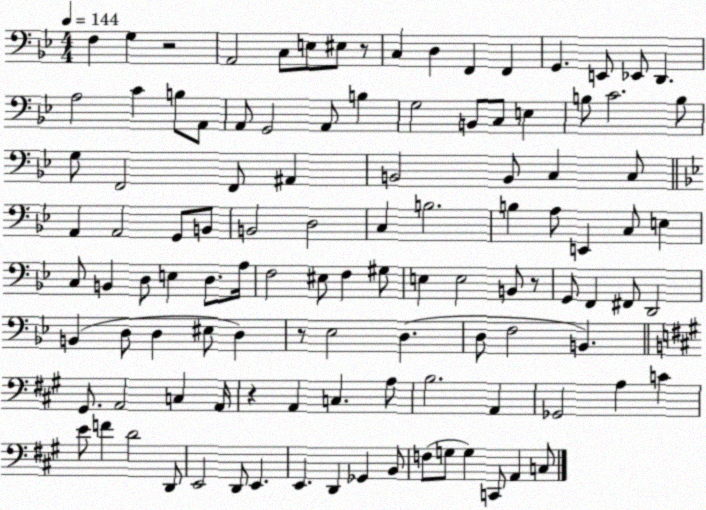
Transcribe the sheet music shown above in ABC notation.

X:1
T:
M:4/4
L:1/8
Q:1/4=144
K:Bb clef=bass
F,2 G,2 z4 | A,,4 C, =E, ^E, z | C,2 D,2 F,,2 F,,2 | G,,3 =E,, _E,, D,,3 |
A,4 C2 =B, A,, | A,, G,,4 A,, =B,2 | G,4 =B,, C, =E,2 | =B, C6 =B, |
G, F,,4 F,, ^A,,2 | =B,,4 =B,, C,2 C, ||
K:Bb clef=bass
A,,2 A,,4 G,, =B,, | =B,,4 D,4 | C,2 =B,6 | =B,2 A, =E,,2 C, =E,2 |
C, =B,,2 D, =E,2 D,3/2 A,/2 | F,4 ^E, F,2 ^G, | =E,2 =E,4 =B,, z | G,, F,,2 ^F,, D,,4 |
(=B,,2 D, D,2 ^E, D,2) | z E,4 (D,3 | D, F,4 =B,,3) ||
K:A clef=bass
G,,3/2 A,,4 =C,2 A,,/2 | z2 A,,2 =C,3 A, | B,6 A,,2 | _G,,4 A,2 =C2 |
E =F2 D4 D,, | E,,4 D,, E,,3 | E,,3 D,,2 _G,,2 B,, | (=F, =G, =G,2) =C,, A,,2 =C, |]